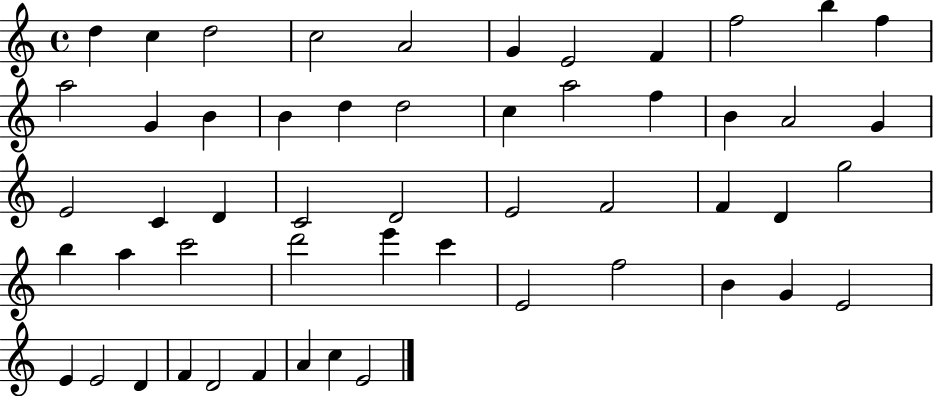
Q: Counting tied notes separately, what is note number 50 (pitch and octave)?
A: F4